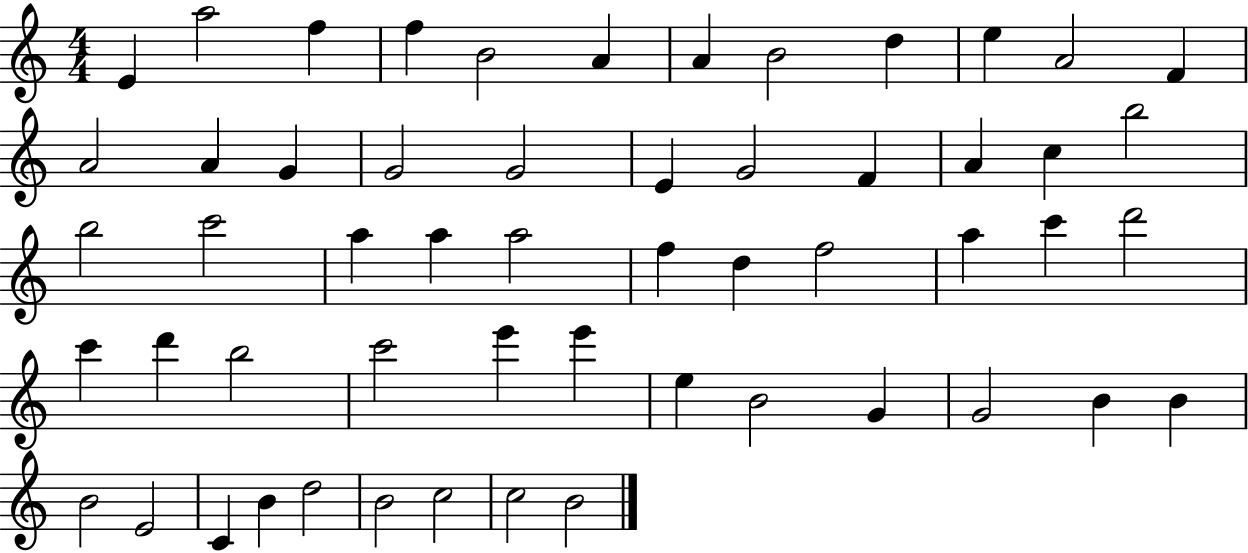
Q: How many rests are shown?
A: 0